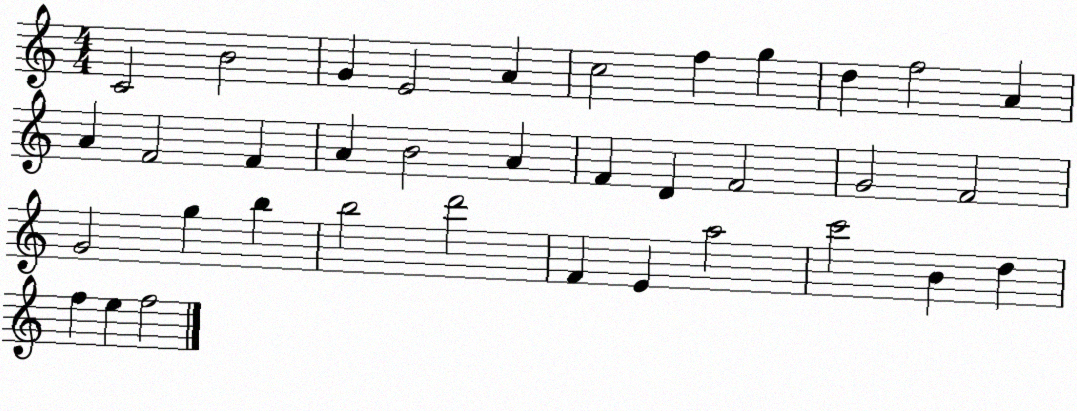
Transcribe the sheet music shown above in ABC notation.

X:1
T:
M:4/4
L:1/8
K:C
C4 B4 | G2 E4 A2 | c4 f2 g2 | d2 f4 A2 |
A2 F4 F2 | A2 B4 A2 | F2 D2 F4 | G4 F4 |
G4 g2 b2 | b4 d'4 | F2 E2 a4 | c'4 B2 d2 |
f2 e2 f4 |]